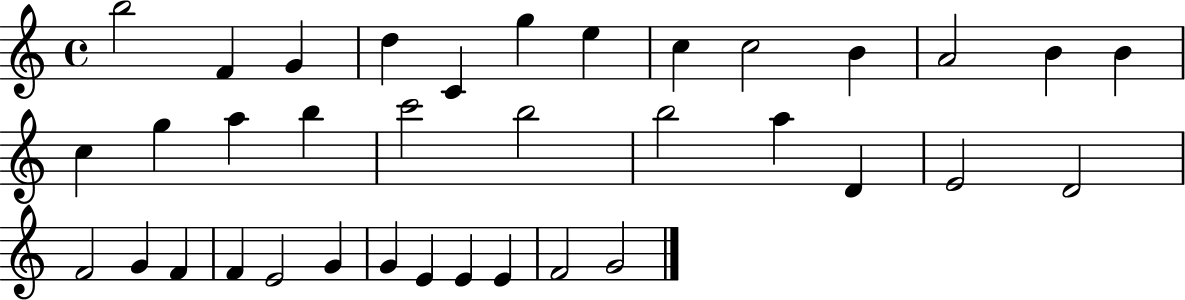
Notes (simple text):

B5/h F4/q G4/q D5/q C4/q G5/q E5/q C5/q C5/h B4/q A4/h B4/q B4/q C5/q G5/q A5/q B5/q C6/h B5/h B5/h A5/q D4/q E4/h D4/h F4/h G4/q F4/q F4/q E4/h G4/q G4/q E4/q E4/q E4/q F4/h G4/h